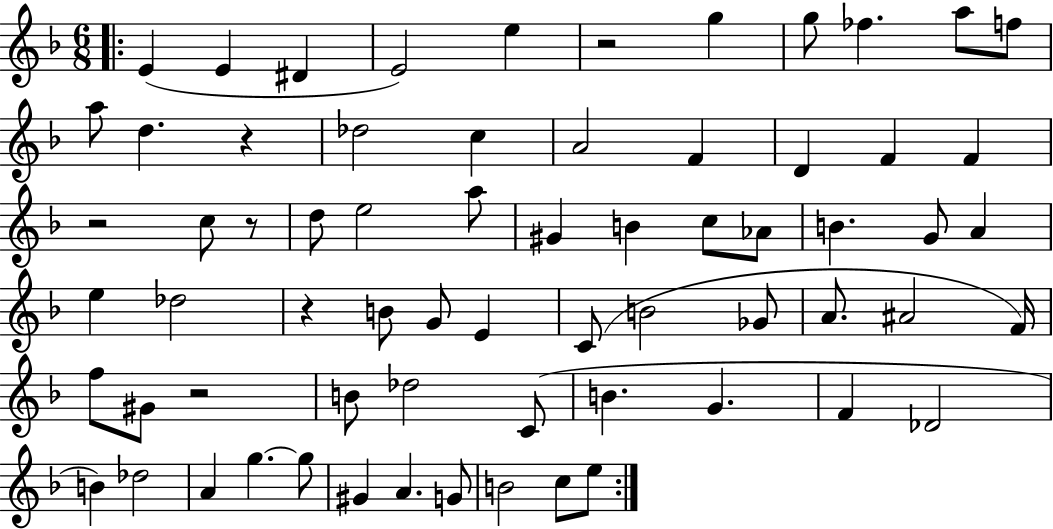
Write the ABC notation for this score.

X:1
T:
M:6/8
L:1/8
K:F
|: (E2 E2 ^D2 | E4) e2 | z4 g2 | g _f3 a =f |
a d3 z2 | _d4 c2 | A4 F2 | D2 F2 F2 |
z4 c z | d e4 a | ^G2 =B2 c _A | =B3 G A2 |
e2 _d4 | z2 =B G E2 | (C =B4 _G | A3/2 ^A4 F/2) |
f ^G z4 | =B _d4 (C | =B3 G3 | F2 _D4 |
=B2) _d4 | A2 g3- g | ^G2 A3 =G | =B4 c e :|